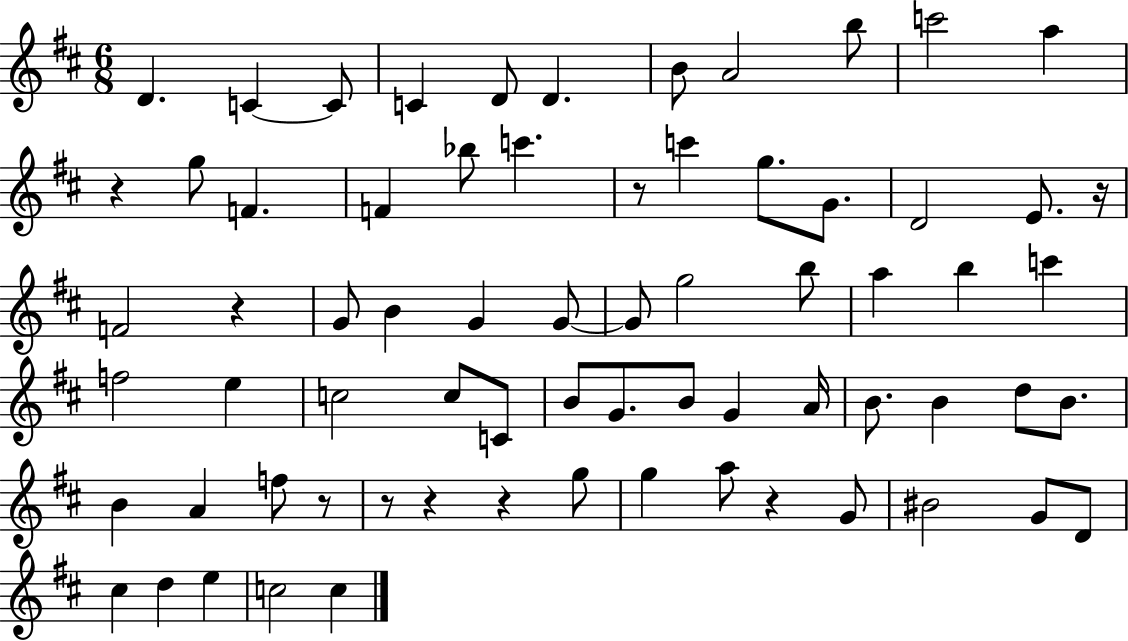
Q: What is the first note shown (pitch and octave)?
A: D4